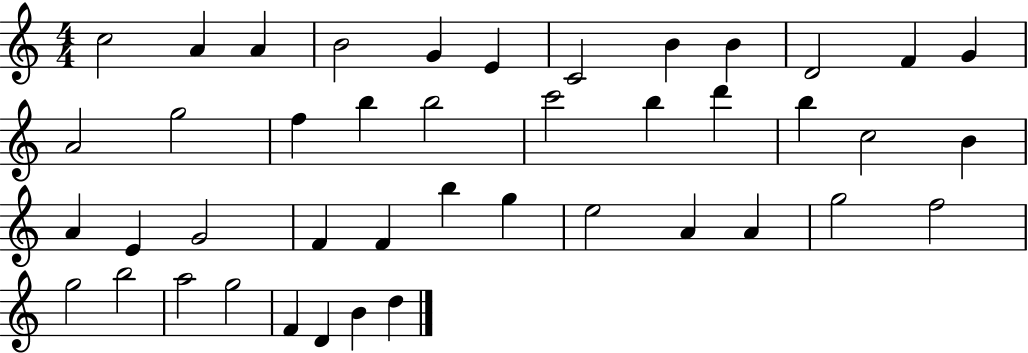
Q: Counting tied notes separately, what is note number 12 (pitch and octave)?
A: G4